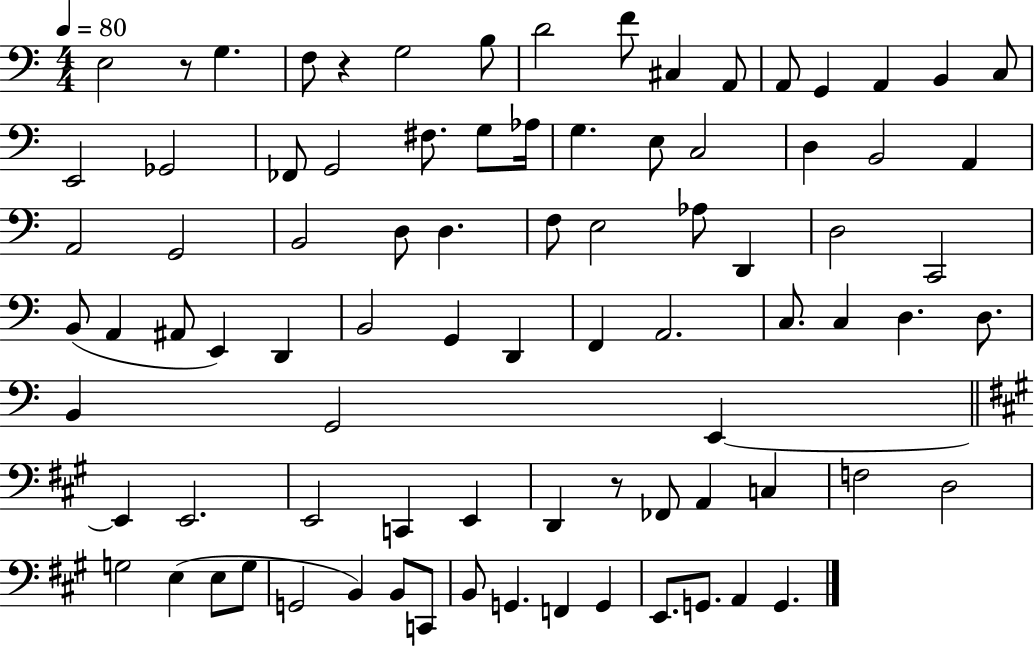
E3/h R/e G3/q. F3/e R/q G3/h B3/e D4/h F4/e C#3/q A2/e A2/e G2/q A2/q B2/q C3/e E2/h Gb2/h Fb2/e G2/h F#3/e. G3/e Ab3/s G3/q. E3/e C3/h D3/q B2/h A2/q A2/h G2/h B2/h D3/e D3/q. F3/e E3/h Ab3/e D2/q D3/h C2/h B2/e A2/q A#2/e E2/q D2/q B2/h G2/q D2/q F2/q A2/h. C3/e. C3/q D3/q. D3/e. B2/q G2/h E2/q E2/q E2/h. E2/h C2/q E2/q D2/q R/e Fb2/e A2/q C3/q F3/h D3/h G3/h E3/q E3/e G3/e G2/h B2/q B2/e C2/e B2/e G2/q. F2/q G2/q E2/e. G2/e. A2/q G2/q.